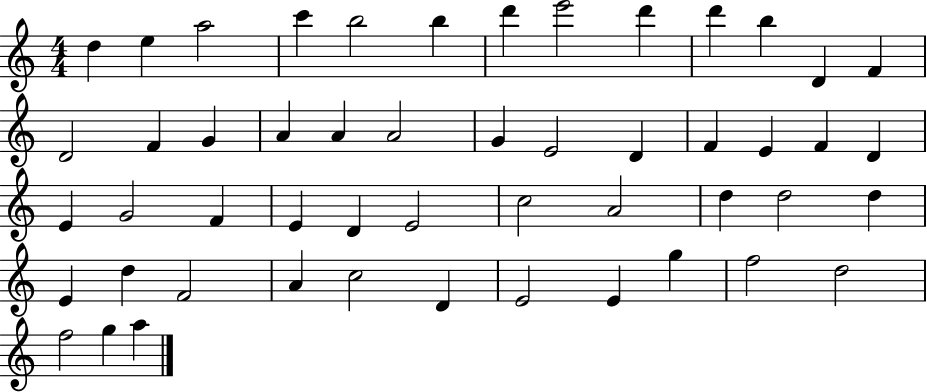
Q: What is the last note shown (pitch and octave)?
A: A5